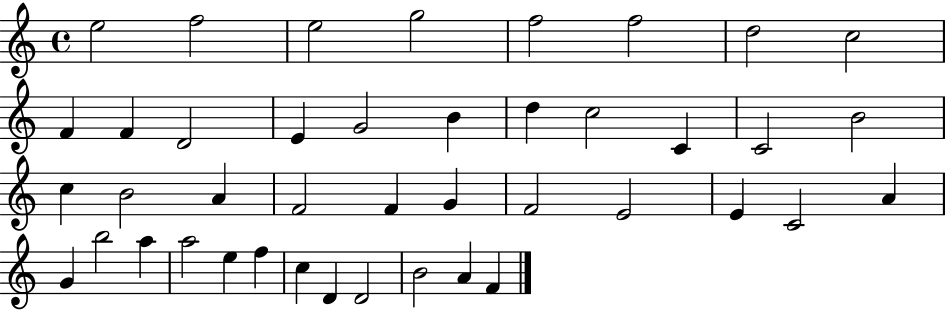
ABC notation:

X:1
T:
M:C
L:1/8
K:C
e4 f4 | e4 g4 | f4 f4 | d4 c4 |
F2 F2 D4 | E2 G4 B2 | d2 c4 C2 | C4 B4 |
c2 B4 A2 | F4 F2 G2 | F4 E4 | E2 C4 A2 |
G2 b4 a2 | a4 e2 f2 | c2 D2 D4 | B4 A2 F2 |]